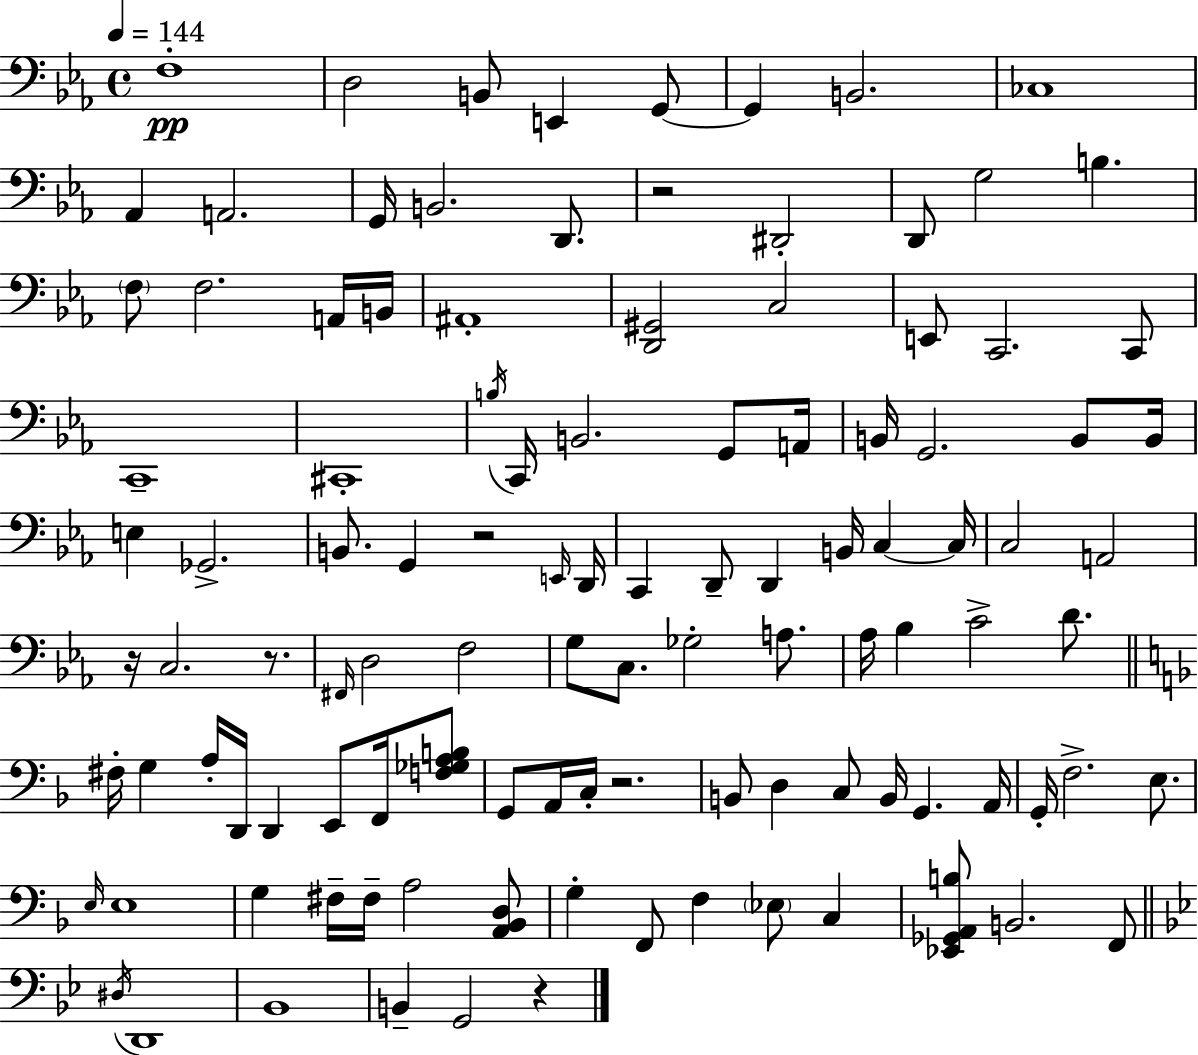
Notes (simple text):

F3/w D3/h B2/e E2/q G2/e G2/q B2/h. Cb3/w Ab2/q A2/h. G2/s B2/h. D2/e. R/h D#2/h D2/e G3/h B3/q. F3/e F3/h. A2/s B2/s A#2/w [D2,G#2]/h C3/h E2/e C2/h. C2/e C2/w C#2/w {B3/s} C2/s B2/h. G2/e A2/s B2/s G2/h. B2/e B2/s E3/q Gb2/h. B2/e. G2/q R/h {E2/s} D2/s C2/q D2/e D2/q B2/s C3/q C3/s C3/h A2/h R/s C3/h. R/e. {F#2/s} D3/h F3/h G3/e C3/e. Gb3/h A3/e. Ab3/s Bb3/q C4/h D4/e. F#3/s G3/q A3/s D2/s D2/q E2/e F2/s [F3,Gb3,A3,B3]/e G2/e A2/s C3/s R/h. B2/e D3/q C3/e B2/s G2/q. A2/s G2/s F3/h. E3/e. {E3/s} E3/w G3/q F#3/s F#3/s A3/h [A2,Bb2,D3]/e G3/q F2/e F3/q Eb3/e C3/q [Eb2,Gb2,A2,B3]/e B2/h. F2/e {D#3/s} D2/w Bb2/w B2/q G2/h R/q